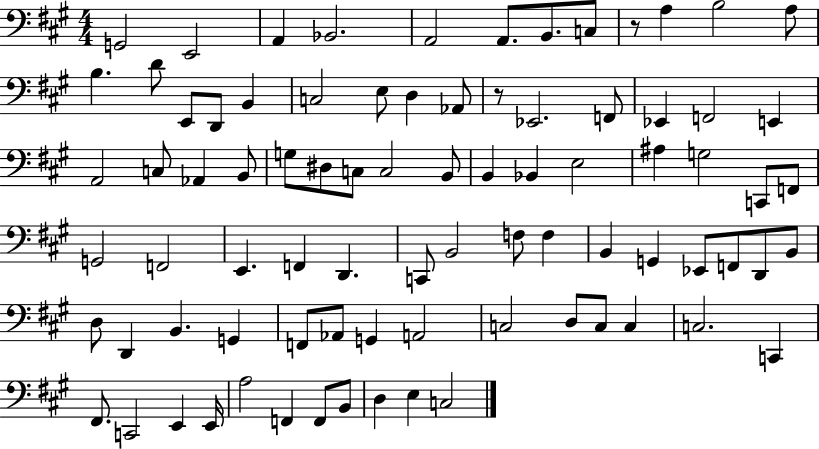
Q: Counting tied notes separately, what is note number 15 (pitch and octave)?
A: D2